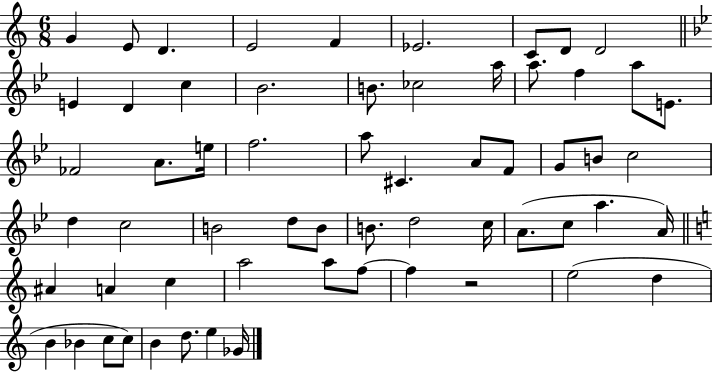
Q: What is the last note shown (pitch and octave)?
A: Gb4